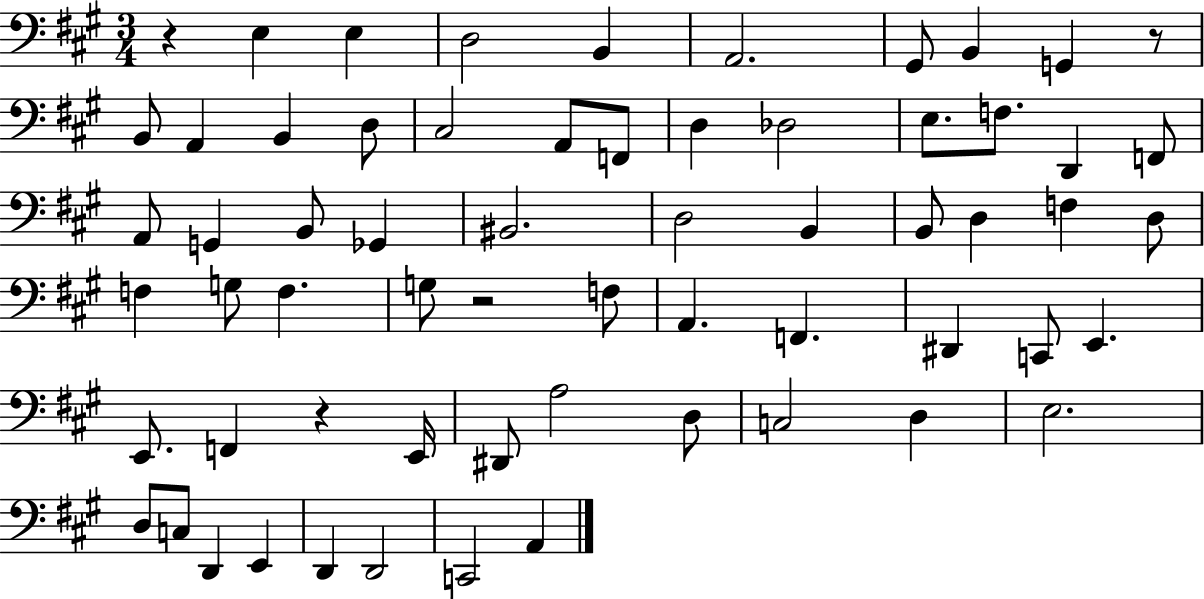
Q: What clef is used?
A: bass